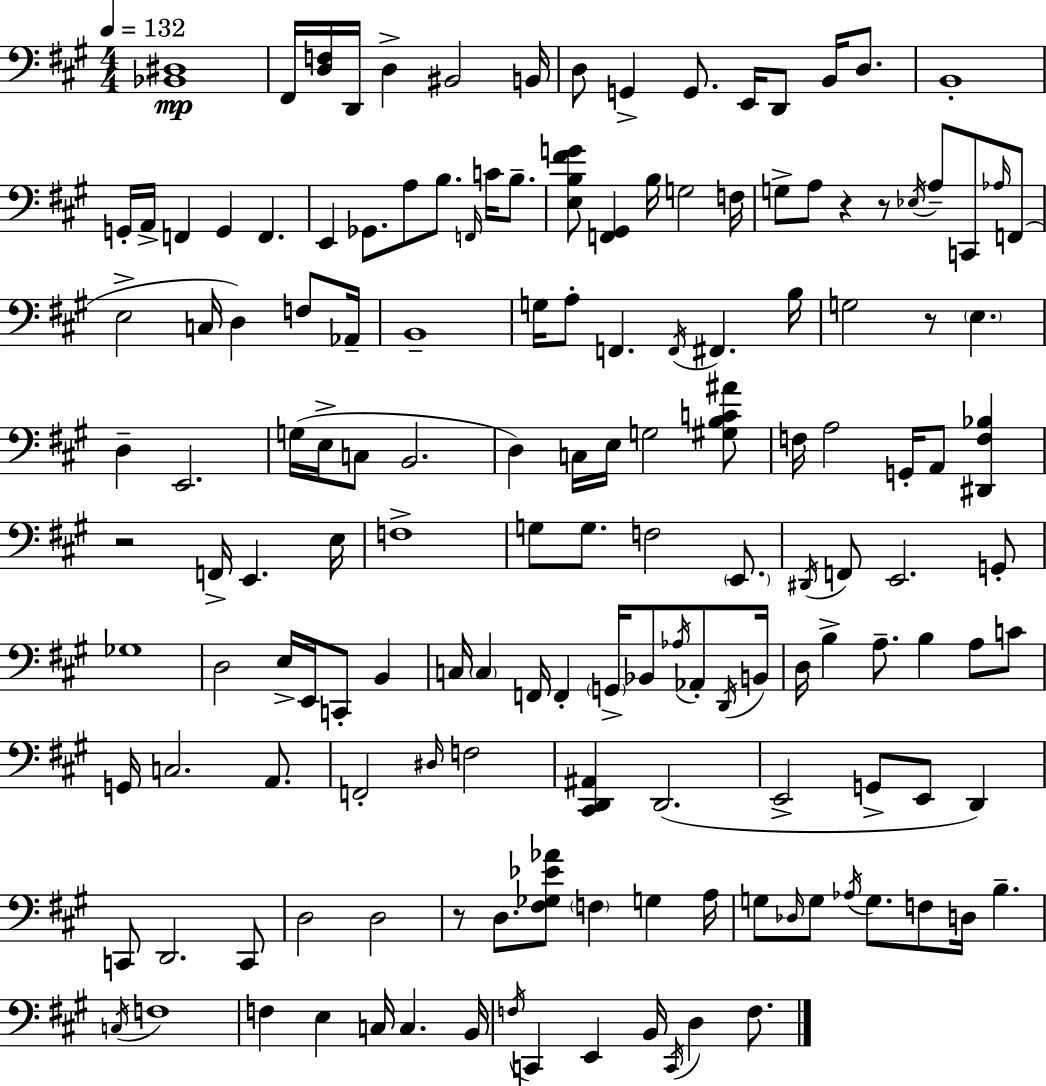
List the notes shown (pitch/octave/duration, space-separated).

[Bb2,D#3]/w F#2/s [D3,F3]/s D2/s D3/q B#2/h B2/s D3/e G2/q G2/e. E2/s D2/e B2/s D3/e. B2/w G2/s A2/s F2/q G2/q F2/q. E2/q Gb2/e. A3/e B3/e. {F2/s} C4/s B3/e. [E3,B3,F#4,G4]/e [F2,G#2]/q B3/s G3/h F3/s G3/e A3/e R/q R/e {Eb3/s} A3/e C2/e {Ab3/s} F2/e E3/h C3/s D3/q F3/e Ab2/s B2/w G3/s A3/e F2/q. {F2/s} F#2/q. B3/s G3/h R/e E3/q. D3/q E2/h. G3/s E3/s C3/e B2/h. D3/q C3/s E3/s G3/h [G#3,B3,C4,A#4]/e F3/s A3/h G2/s A2/e [D#2,F3,Bb3]/q R/h F2/s E2/q. E3/s F3/w G3/e G3/e. F3/h E2/e. {D#2/s} F2/e E2/h. G2/e Gb3/w D3/h E3/s E2/s C2/e B2/q C3/s C3/q F2/s F2/q G2/s Bb2/e {Ab3/s} Ab2/e {D2/s} B2/s D3/s B3/q A3/e. B3/q A3/e C4/e G2/s C3/h. A2/e. F2/h {D#3/s} F3/h [C#2,D2,A#2]/q D2/h. E2/h G2/e E2/e D2/q C2/e D2/h. C2/e D3/h D3/h R/e D3/e. [F#3,Gb3,Eb4,Ab4]/e F3/q G3/q A3/s G3/e {Db3/s} G3/e {Ab3/s} G3/e. F3/e D3/s B3/q. {C3/s} F3/w F3/q E3/q C3/s C3/q. B2/s {F3/s} C2/q E2/q B2/s {C2/s} D3/q F3/e.